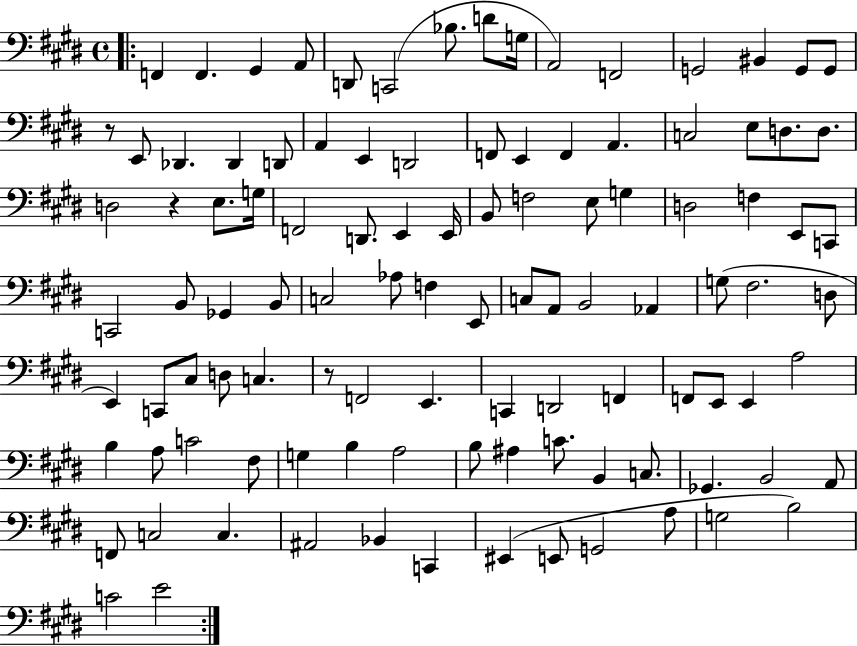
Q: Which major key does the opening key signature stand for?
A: E major